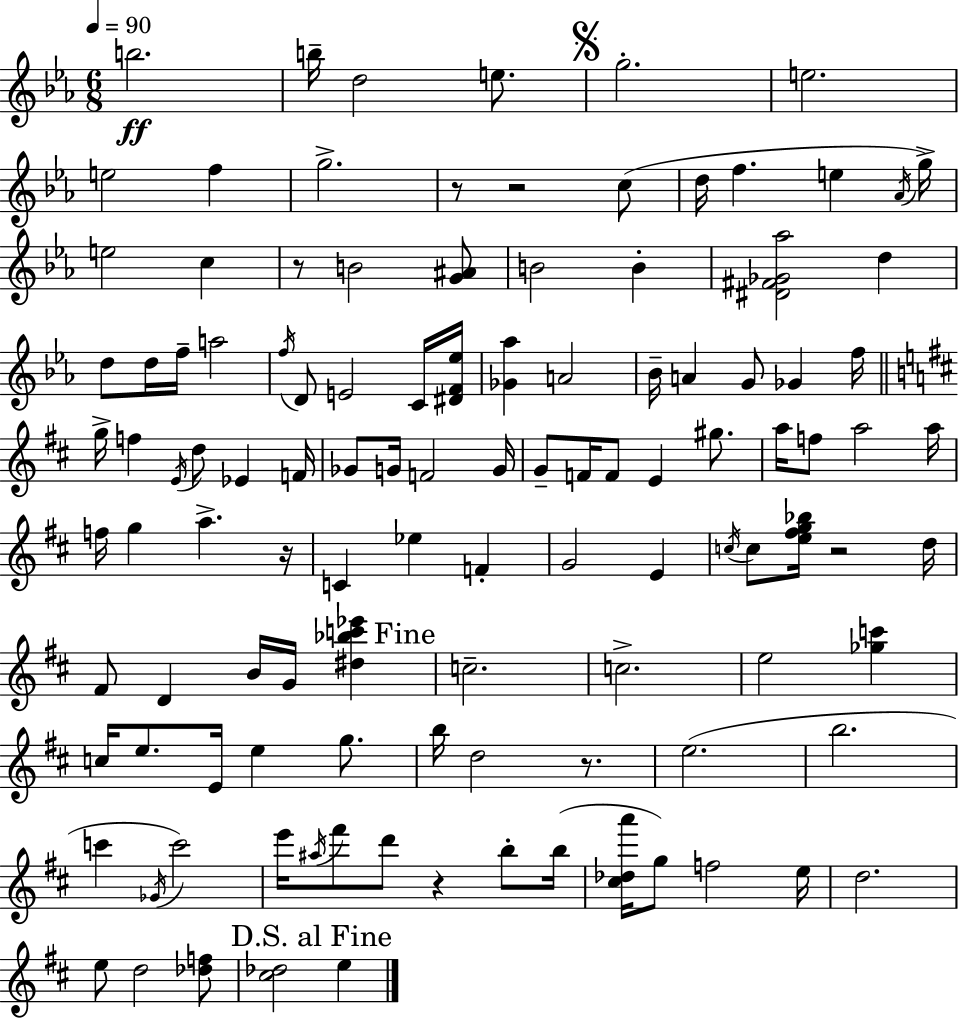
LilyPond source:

{
  \clef treble
  \numericTimeSignature
  \time 6/8
  \key ees \major
  \tempo 4 = 90
  b''2.\ff | b''16-- d''2 e''8. | \mark \markup { \musicglyph "scripts.segno" } g''2.-. | e''2. | \break e''2 f''4 | g''2.-> | r8 r2 c''8( | d''16 f''4. e''4 \acciaccatura { aes'16 }) g''16-> | \break e''2 c''4 | r8 b'2 <g' ais'>8 | b'2 b'4-. | <dis' fis' ges' aes''>2 d''4 | \break d''8 d''16 f''16-- a''2 | \acciaccatura { f''16 } d'8 e'2 c'16 <dis' f' ees''>16 | <ges' aes''>4 a'2 | bes'16-- a'4 g'8 ges'4 f''16 | \break \bar "||" \break \key d \major g''16-> f''4 \acciaccatura { e'16 } d''8 ees'4 f'16 | ges'8 g'16 f'2 g'16 | g'8-- f'16 f'8 e'4 gis''8. | a''16 f''8 a''2 a''16 | \break f''16 g''4 a''4.-> r16 | c'4 ees''4 f'4-. | g'2 e'4 | \acciaccatura { c''16 } c''8 <e'' fis'' g'' bes''>16 r2 d''16 | \break fis'8 d'4 b'16 g'16 <dis'' bes'' c''' ees'''>4 | \once \override Score.RehearsalMark.break-visibility = #begin-of-line-invisible \once \override Score.RehearsalMark.self-alignment-X = #RIGHT \mark "Fine" c''2.-- | c''2.-> | e''2 <ges'' c'''>4 | \break c''16 e''8. e'16 e''4 g''8. | b''16 d''2 r8. | e''2.( | b''2. | \break c'''4 \acciaccatura { ges'16 } c'''2) | e'''16 \acciaccatura { ais''16 } fis'''8 d'''8 r4 b''8-. b''16( | <cis'' des'' a'''>16 g''8) f''2 e''16 | d''2. | \break e''8 d''2 <des'' f''>8 | <cis'' des''>2 e''4 | \once \override Score.RehearsalMark.break-visibility = #begin-of-line-invisible \once \override Score.RehearsalMark.self-alignment-X = #RIGHT \mark "D.S. al Fine" \bar "|."
}